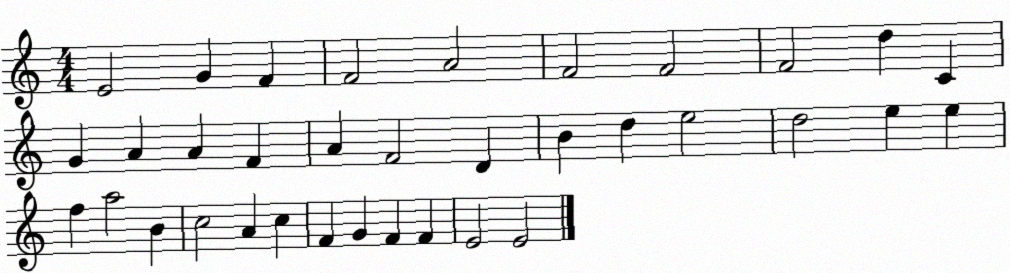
X:1
T:
M:4/4
L:1/8
K:C
E4 G2 F2 | F4 A4 | F4 F4 | F4 d2 C2 |
G2 A2 A2 F2 | A2 F4 D2 | B2 d2 e4 | d4 e2 e2 |
f2 a4 B2 | c4 A2 c2 | F2 G2 F2 F2 | E4 E4 |]